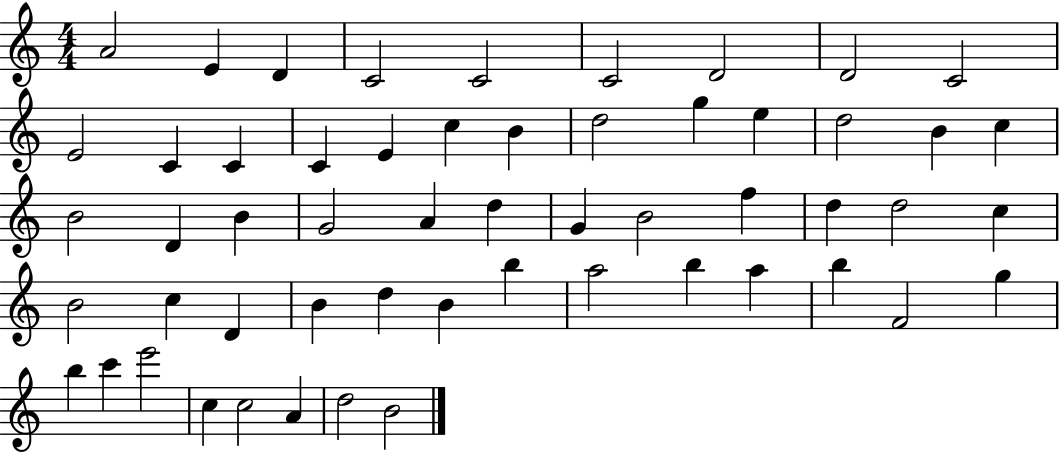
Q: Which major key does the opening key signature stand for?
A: C major